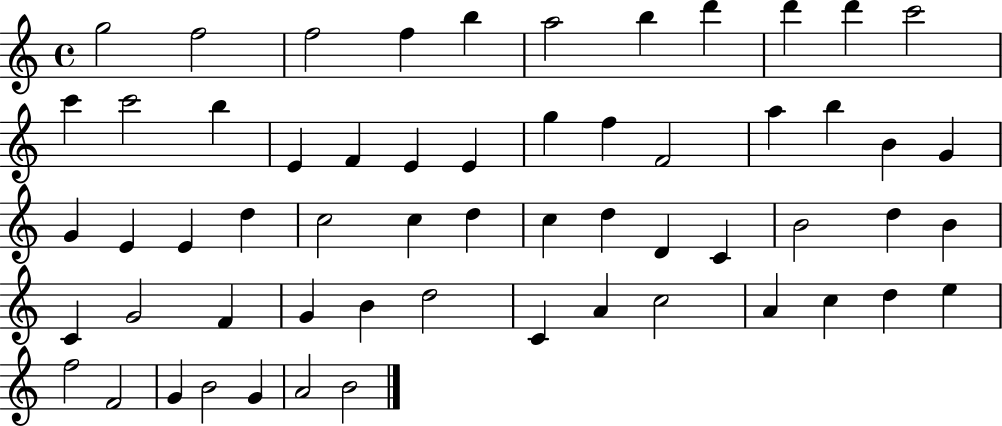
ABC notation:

X:1
T:
M:C
L:1/8
K:C
g4 f4 | f4 f2 b2 | a4 b2 d'2 | d'2 d'2 c'4 |
c'2 c'4 b2 | E2 F2 E2 E2 | g2 f2 F4 | a2 b2 B2 G2 |
G2 E2 E2 d2 | c4 c2 d2 | c2 d2 D2 C2 | B4 d2 B2 |
C2 G4 F2 | G2 B2 d4 | C2 A2 c4 | A2 c2 d2 e2 |
f4 F4 | G2 B4 G2 | A4 B4 |]